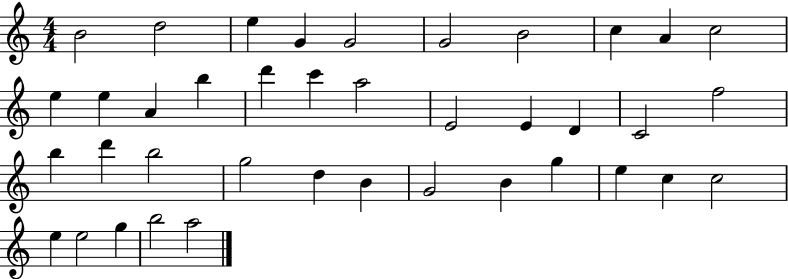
{
  \clef treble
  \numericTimeSignature
  \time 4/4
  \key c \major
  b'2 d''2 | e''4 g'4 g'2 | g'2 b'2 | c''4 a'4 c''2 | \break e''4 e''4 a'4 b''4 | d'''4 c'''4 a''2 | e'2 e'4 d'4 | c'2 f''2 | \break b''4 d'''4 b''2 | g''2 d''4 b'4 | g'2 b'4 g''4 | e''4 c''4 c''2 | \break e''4 e''2 g''4 | b''2 a''2 | \bar "|."
}